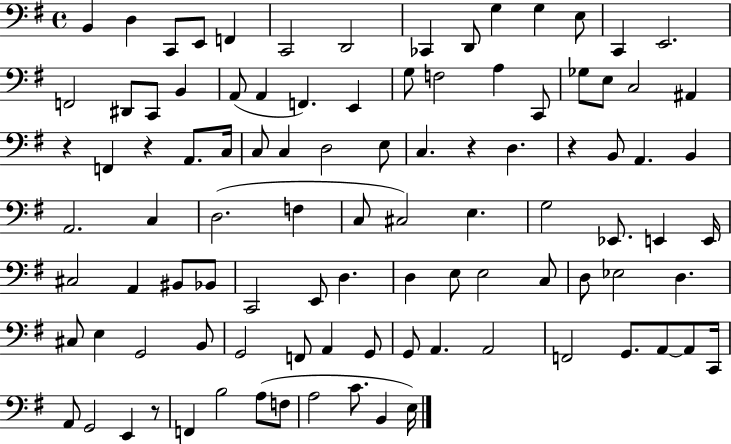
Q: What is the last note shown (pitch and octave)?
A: E3